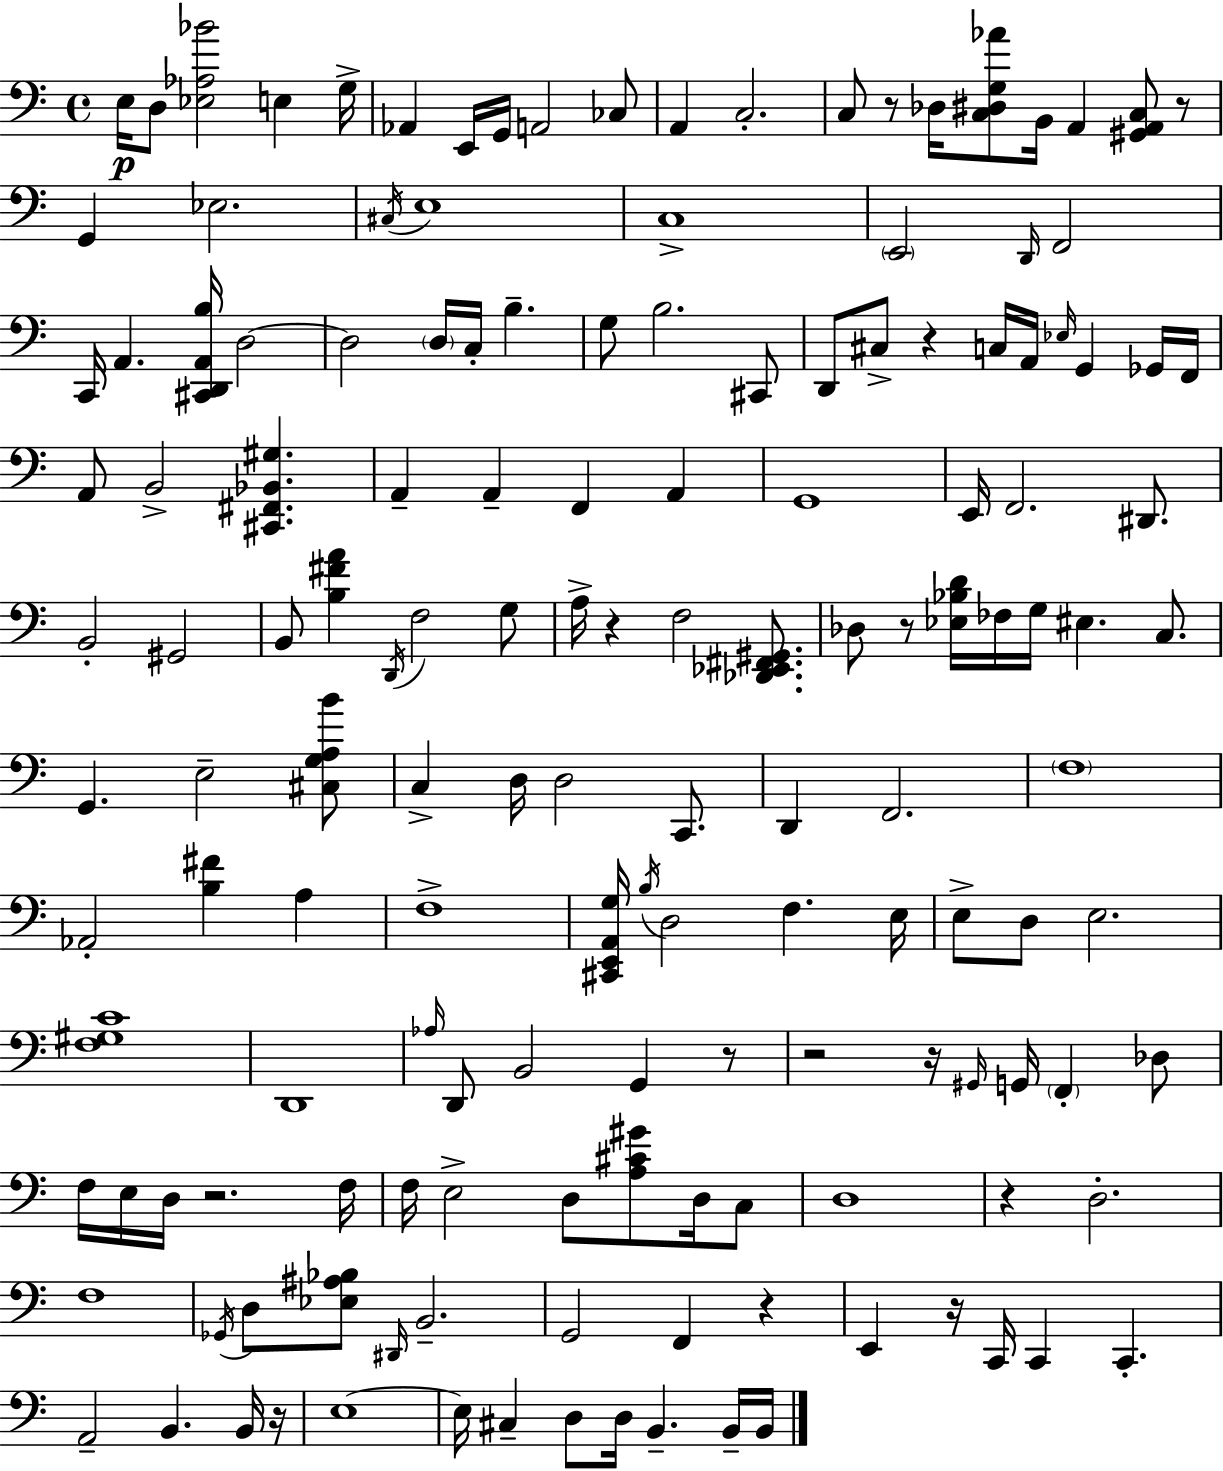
X:1
T:
M:C
L:1/8
K:Am clef=bass
!p!E,/2 D, [_E,_A,_B]4 =E,2 !accent!G,/2 | _A,,2 E,,/2 G,,/2 =A,,4 _C, | A,,2 .C,6 | C, z _D,/2 [C,^D,G,_A] B,,/2 =A,,2 [^G,,=A,,C,] z |
G,,2 _E,6 | {/^C,/2} E,8 | !accent!C,8 | E,,4 {D,,/2} F,,4 |
C,,/2 A,,3 [^C,,D,,A,,B,]/2 D,4- | D,4 D,/2 .C,/2 !tenuto!B,3 | G, B,6 ^C,, | D,, !accent!^C, z2 =C,/2 A,,/2 {_E,/2} G,,2 _G,,/2 F,,/2 |
A,, !accent!B,,4 [^C,,^F,,_B,,^G,]3 | !tenuto!A,,2 !tenuto!A,,2 F,,2 A,,2 | G,,8 | E,,/2 F,,6 ^D,,3/2 |
.B,,4 ^G,,4 | B,, [B,^FA]2 {/D,,/2} =F,4 G, | !accent!A,/2 z2 F,4 [_D,,_E,,^F,,^G,,]3/2 | _D, z [_E,_B,=D]/2 _F,/2 G,/2 ^E,3 C,3/2 |
G,,3 !tenuto!E,4 [^C,G,A,B] | !accent!C,2 D,/2 D,4 C,,3/2 | D,,2 F,,6 | F,8 |
._A,,4 [B,^F]2 =A,2 | !accent!F,8 | [^C,,E,,A,,G,]/2 {/B,/2} D,4 F,3 E,/2 | !accent!E, D, E,6 |
[F,^G,C]8 | D,,8 | {_A,/2} D,, B,,4 G,,2 z | z4 z/2 {^G,,/2} =G,,/2 .F,,2 _D, |
F,/2 E,/2 D,/2 z6 F,/2 | F,/2 !accent!E,4 D, [A,^C^G] D,/2 =C, | D,8 | z2 .D,6 |
F,8 | {/_G,,/2} D, [_E,^A,_B,] {^D,,/2} !tenuto!=B,,6 | G,,4 F,,2 z2 | E,,2 z/2 C,,/2 C,,2 .C,,3 |
!tenuto!A,,4 B,,3 B,,/2 z/2 | E,8- | E,/2 !tenuto!^C,2 D, D,/2 !tenuto!B,,3 !tenuto!B,,/2 B,,/2 |]